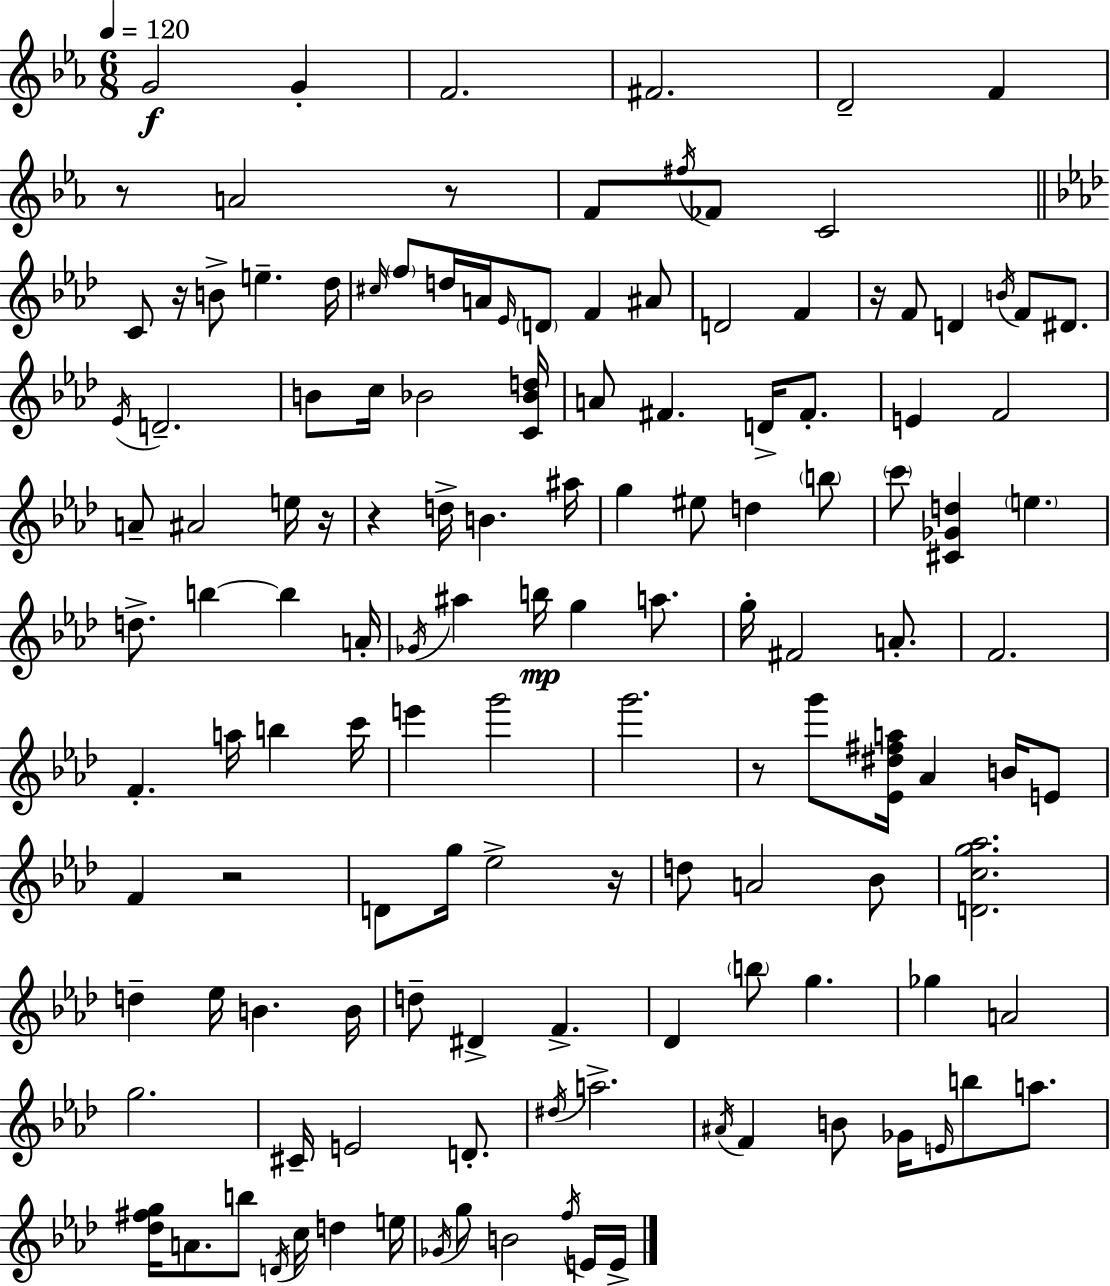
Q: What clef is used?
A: treble